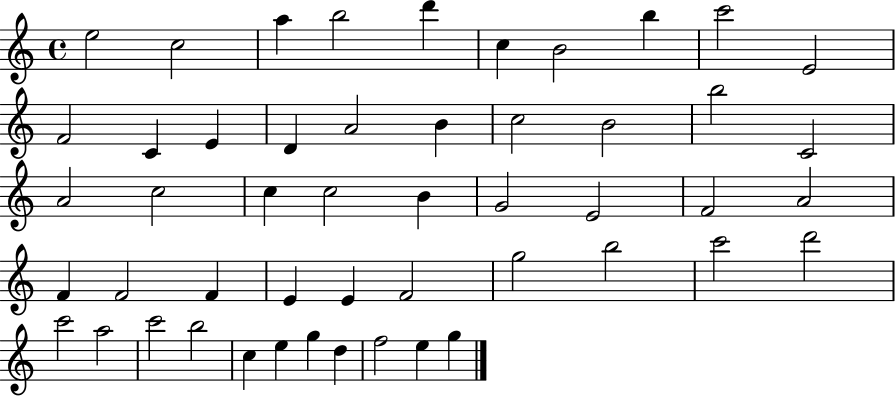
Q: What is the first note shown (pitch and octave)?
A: E5